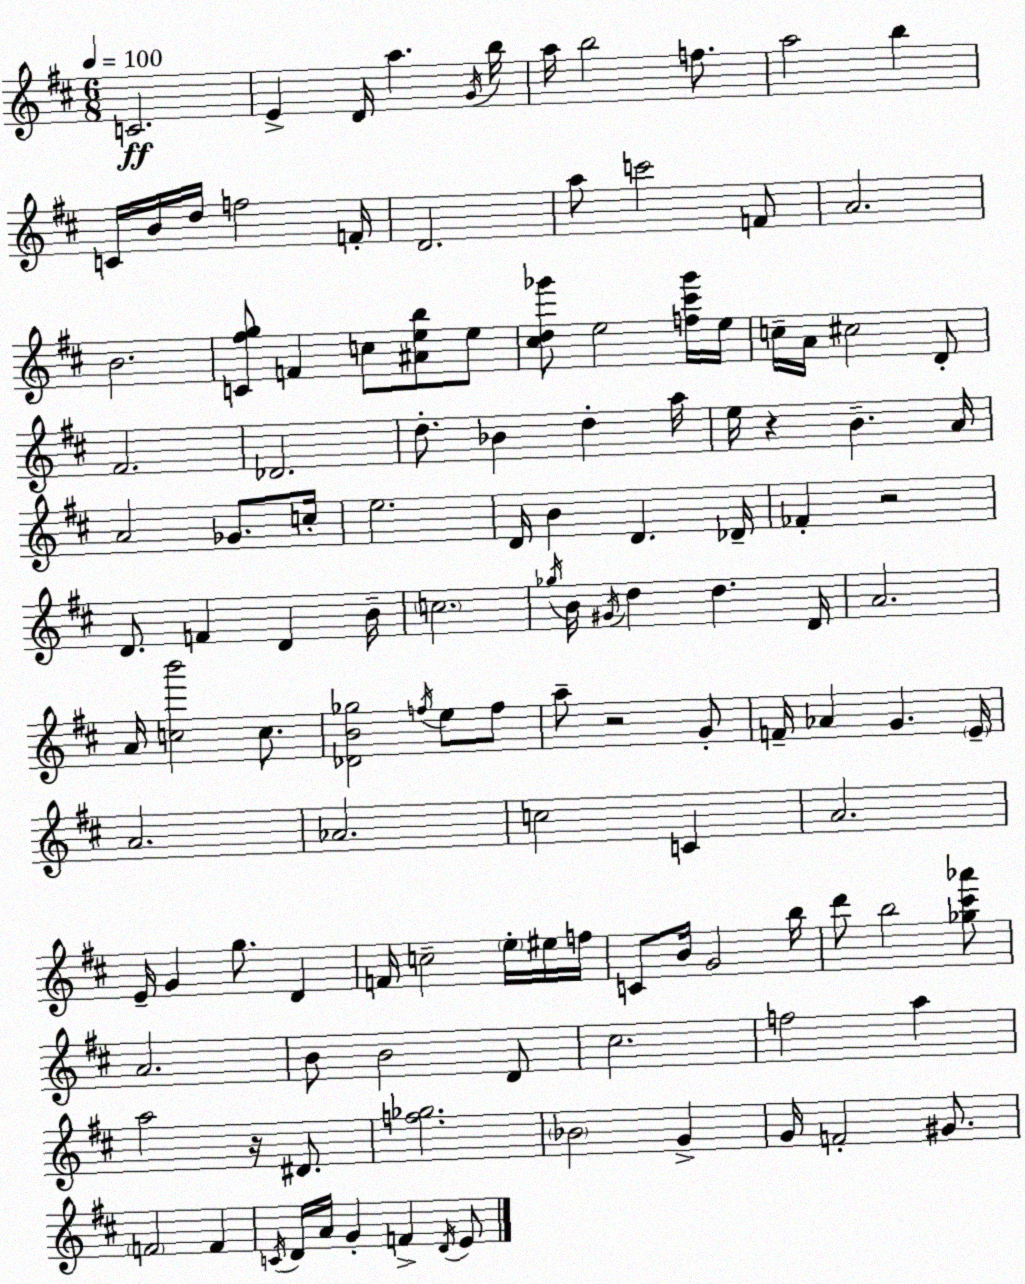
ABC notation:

X:1
T:
M:6/8
L:1/8
Q:1/4=100
K:D
!ff!=C6 | !accent!E2 D/2 a3 {/G/2} b/2 | a/2 b4 =f3/2 | a4 b2 |
=C/2 B/2 d/2 =f4 .=F/2 | D6 | a =c'4 =F | A6 |
B6 | [=Cfg] =F2 =c [^Aeb] e | [cd_g'] e4 [=fc'_g']/2 e/2 | !tenuto!=c/2 A/2 ^c4 .D |
F6 | _D6 | .d3/2 _B2 .d2 a/2 | e/2 z2 !tenuto!B3 A/2 |
A4 _G3/2 .=c/2 | e6 | D/2 B2 D3 !tenuto!_D/2 | ._F2 z4 |
D3/2 =F2 D2 !tenuto!B/2 | =c6 | {/_g/2} B/2 {/^G/2} d2 d3 D/2 | A6 |
A/2 [=cb']4 =c3/2 | [_DB_g]4 {/=f/2} e =f | !tenuto!a z4 .G | !tenuto!=F/2 _A2 G3 !tenuto!E/2 |
A6 | _A6 | =c4 =C2 | A6 |
!tenuto!E/2 G2 g3/2 D2 | =F/2 !tenuto!=c4 .e/2 ^e/2 =f/2 | =C B/2 G4 b/2 | d' b4 [_gc'_a'] |
A6 | B B4 D | c6 | =f4 a2 |
a4 z/2 ^D3/2 | [=f_g]6 | _B4 !accent!G2 | G/2 .=F4 ^G3/2 |
=F4 =F2 | {/=C/2} D/2 A/2 .G2 !accent!=F2 {/D/2} E |]